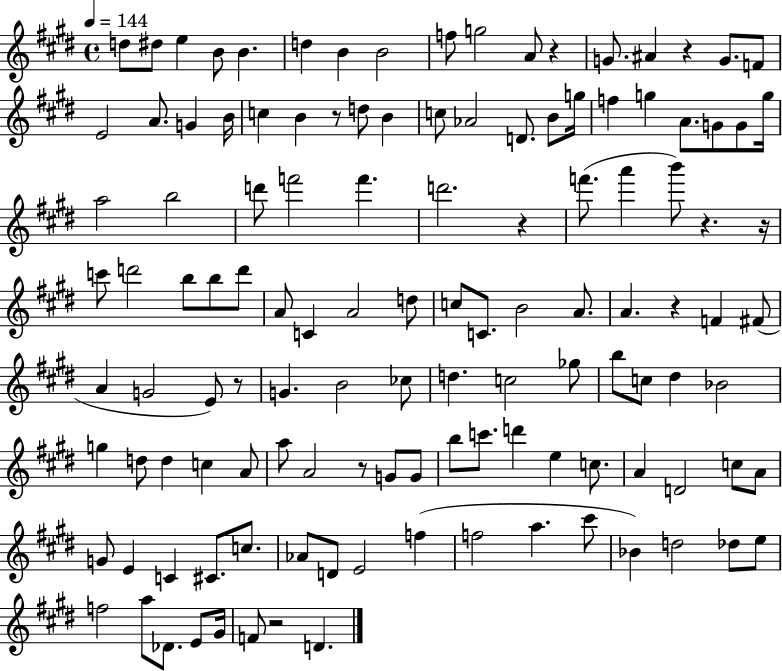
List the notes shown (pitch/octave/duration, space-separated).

D5/e D#5/e E5/q B4/e B4/q. D5/q B4/q B4/h F5/e G5/h A4/e R/q G4/e. A#4/q R/q G4/e. F4/e E4/h A4/e. G4/q B4/s C5/q B4/q R/e D5/e B4/q C5/e Ab4/h D4/e. B4/e G5/s F5/q G5/q A4/e. G4/e G4/e G5/s A5/h B5/h D6/e F6/h F6/q. D6/h. R/q F6/e. A6/q B6/e R/q. R/s C6/e D6/h B5/e B5/e D6/e A4/e C4/q A4/h D5/e C5/e C4/e. B4/h A4/e. A4/q. R/q F4/q F#4/e A4/q G4/h E4/e R/e G4/q. B4/h Cb5/e D5/q. C5/h Gb5/e B5/e C5/e D#5/q Bb4/h G5/q D5/e D5/q C5/q A4/e A5/e A4/h R/e G4/e G4/e B5/e C6/e. D6/q E5/q C5/e. A4/q D4/h C5/e A4/e G4/e E4/q C4/q C#4/e. C5/e. Ab4/e D4/e E4/h F5/q F5/h A5/q. C#6/e Bb4/q D5/h Db5/e E5/e F5/h A5/e Db4/e. E4/e G#4/s F4/e R/h D4/q.